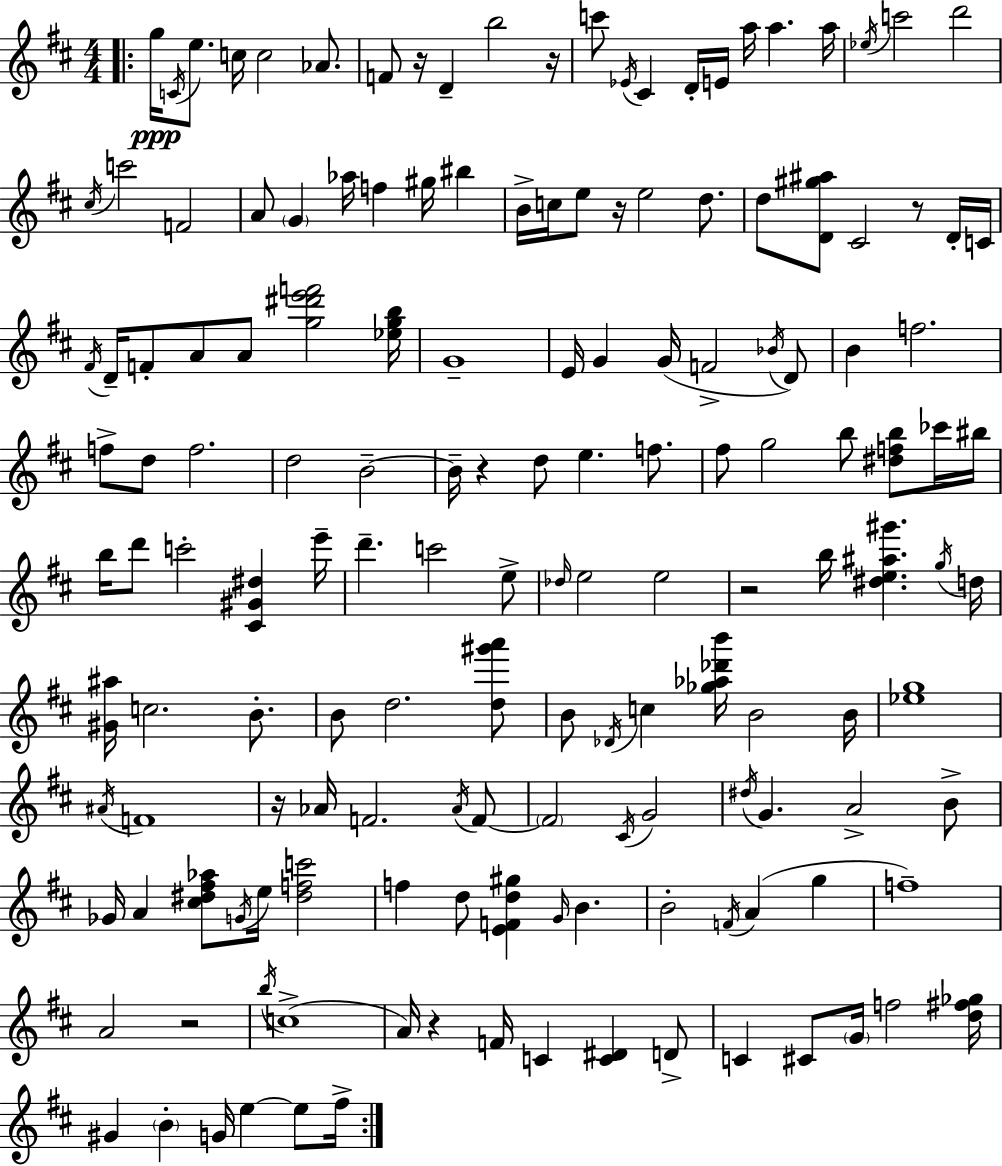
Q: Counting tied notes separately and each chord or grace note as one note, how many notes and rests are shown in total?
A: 155